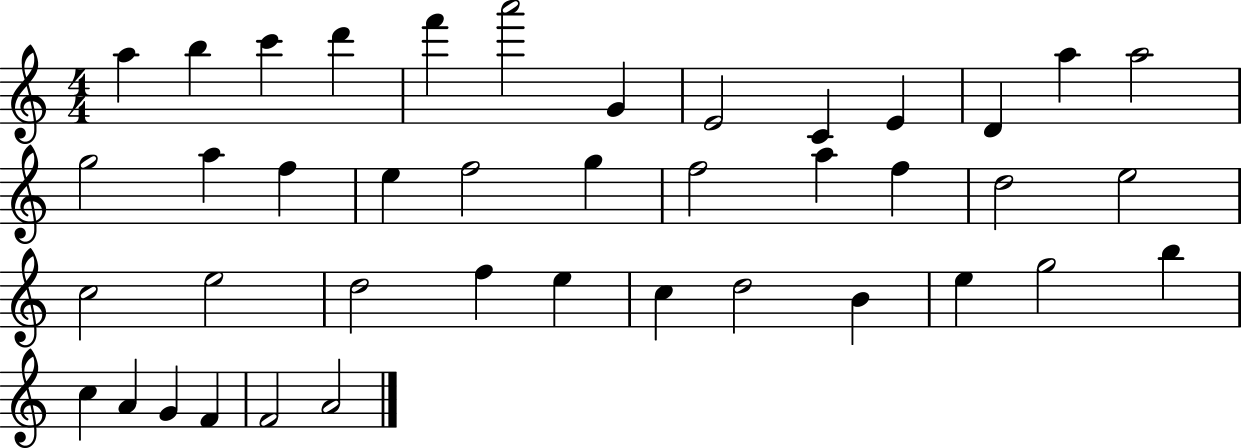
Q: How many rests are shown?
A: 0